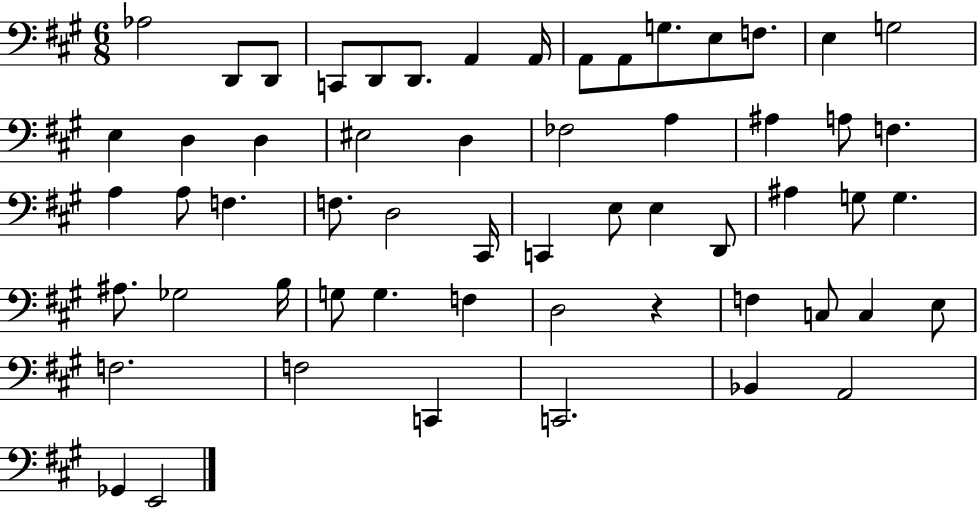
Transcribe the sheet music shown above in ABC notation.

X:1
T:
M:6/8
L:1/8
K:A clef=bass
_A,4 D,, D,, | =C,, D,, D,,3/2 A,,2 A,,/2 | A,, A,, =G,3/2 E, =F,3/2 | E,2 =G,4 |
E,2 D,2 D,2 | ^E,4 D,2 | _F,4 A,2 | ^A,2 =A, =F,3 |
A,2 A, =F,3 | =F,3/2 D,4 C,,/2 | =C,,2 E, E,2 D,, | ^A,2 =G, =G,3 |
^A,3/2 _G,4 B,/2 | =G, =G,3 =F,2 | D,4 z2 | =F,2 =C, =C,2 E, |
=F,6 | =F,4 =C,,2 | =C,,6 | _B,,2 A,,4 |
_G,,2 E,,4 |]